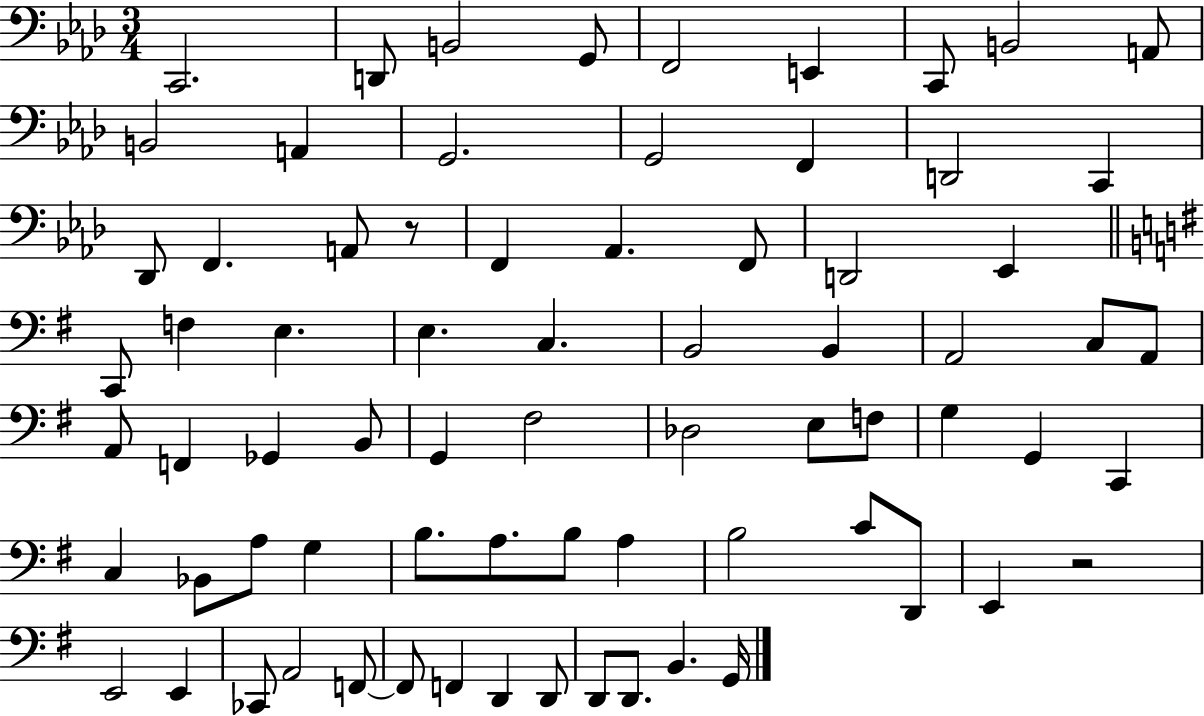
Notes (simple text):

C2/h. D2/e B2/h G2/e F2/h E2/q C2/e B2/h A2/e B2/h A2/q G2/h. G2/h F2/q D2/h C2/q Db2/e F2/q. A2/e R/e F2/q Ab2/q. F2/e D2/h Eb2/q C2/e F3/q E3/q. E3/q. C3/q. B2/h B2/q A2/h C3/e A2/e A2/e F2/q Gb2/q B2/e G2/q F#3/h Db3/h E3/e F3/e G3/q G2/q C2/q C3/q Bb2/e A3/e G3/q B3/e. A3/e. B3/e A3/q B3/h C4/e D2/e E2/q R/h E2/h E2/q Cb2/e A2/h F2/e F2/e F2/q D2/q D2/e D2/e D2/e. B2/q. G2/s